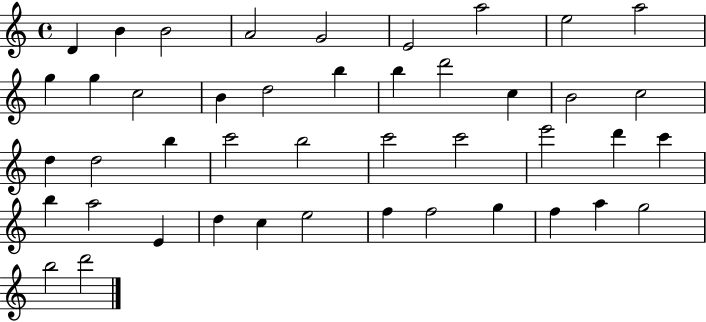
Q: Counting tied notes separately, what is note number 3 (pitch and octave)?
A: B4